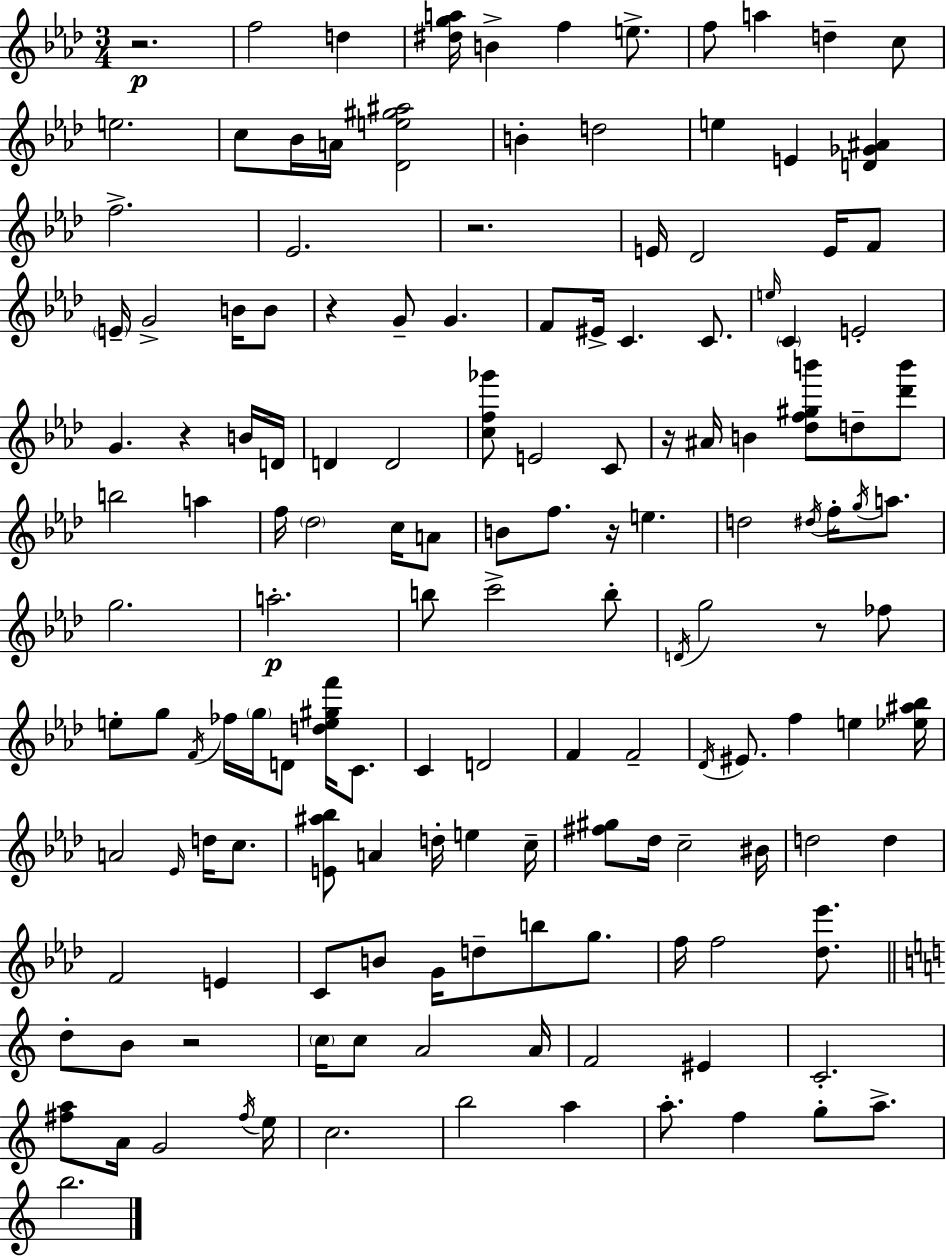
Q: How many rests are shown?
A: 8